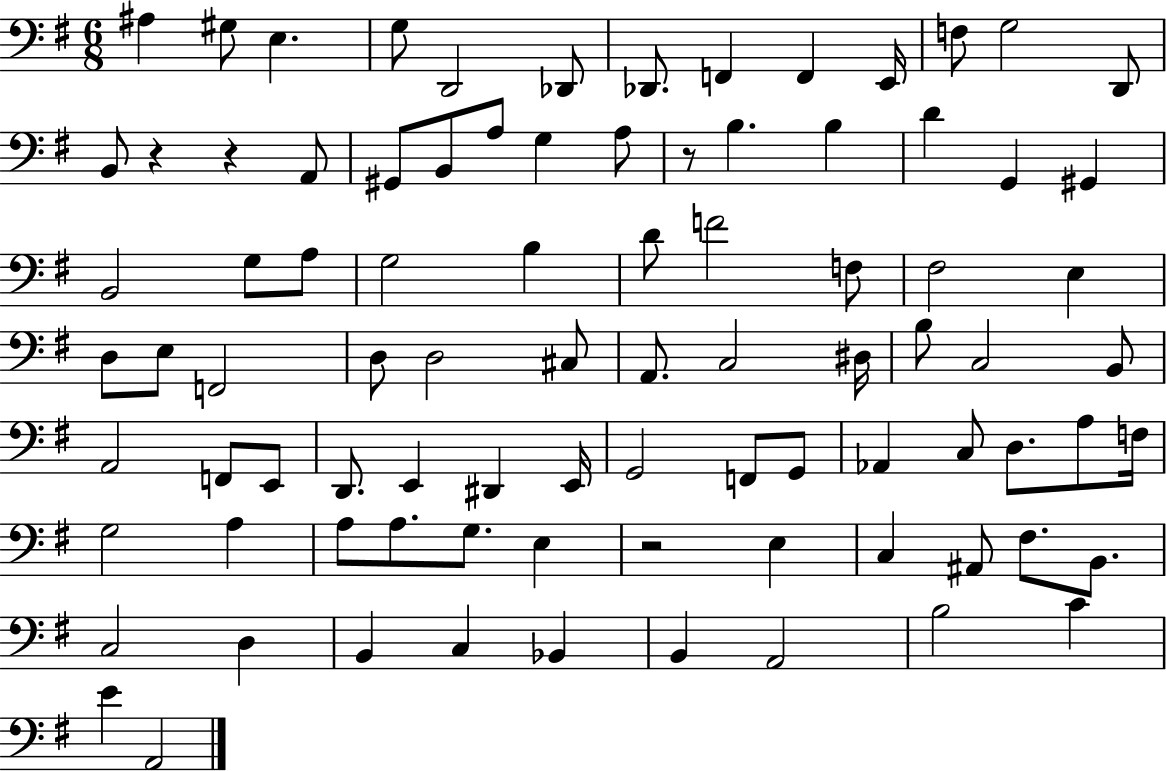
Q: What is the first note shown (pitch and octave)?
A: A#3